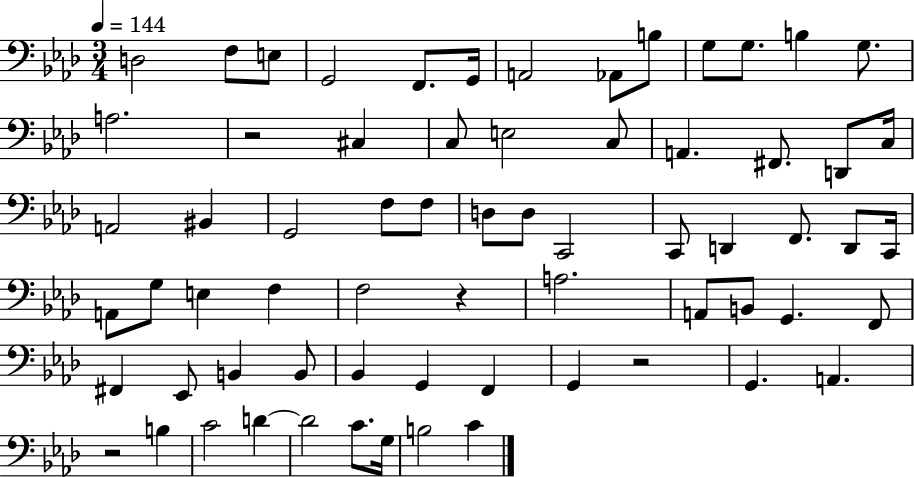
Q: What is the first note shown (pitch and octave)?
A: D3